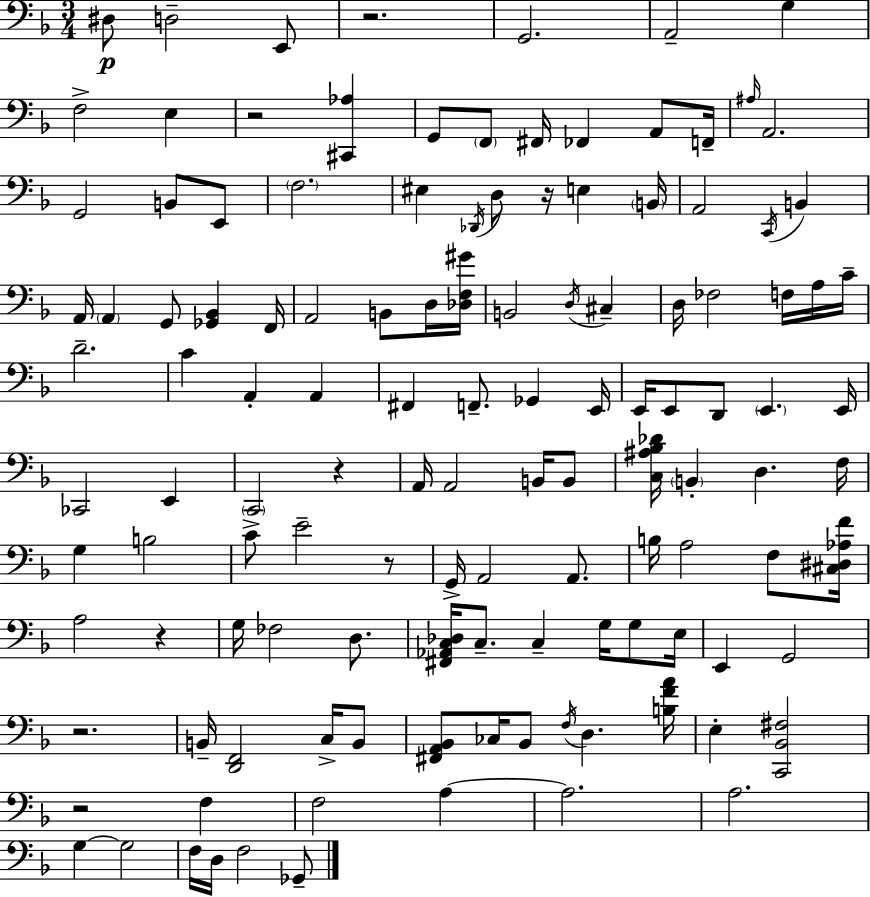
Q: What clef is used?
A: bass